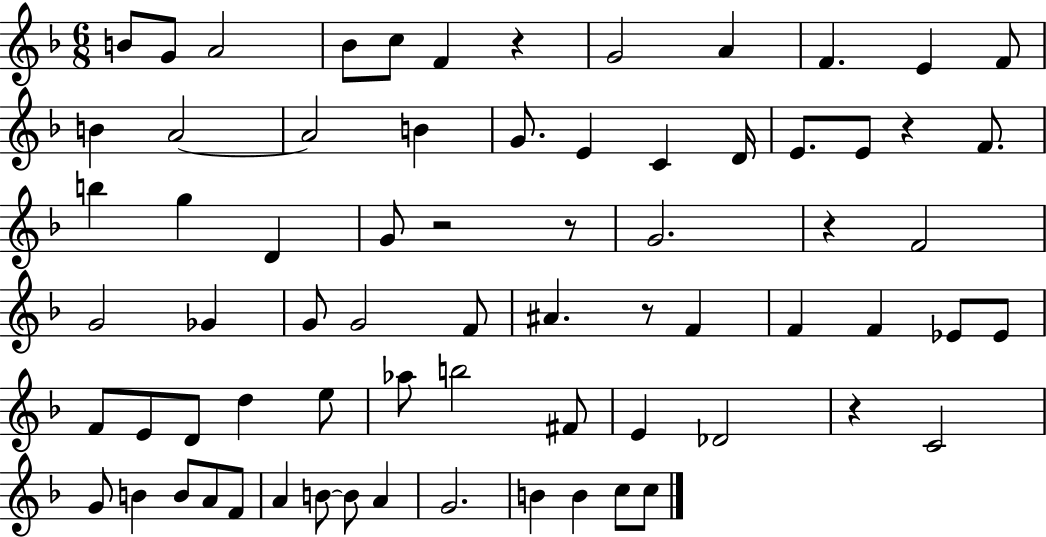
B4/e G4/e A4/h Bb4/e C5/e F4/q R/q G4/h A4/q F4/q. E4/q F4/e B4/q A4/h A4/h B4/q G4/e. E4/q C4/q D4/s E4/e. E4/e R/q F4/e. B5/q G5/q D4/q G4/e R/h R/e G4/h. R/q F4/h G4/h Gb4/q G4/e G4/h F4/e A#4/q. R/e F4/q F4/q F4/q Eb4/e Eb4/e F4/e E4/e D4/e D5/q E5/e Ab5/e B5/h F#4/e E4/q Db4/h R/q C4/h G4/e B4/q B4/e A4/e F4/e A4/q B4/e B4/e A4/q G4/h. B4/q B4/q C5/e C5/e